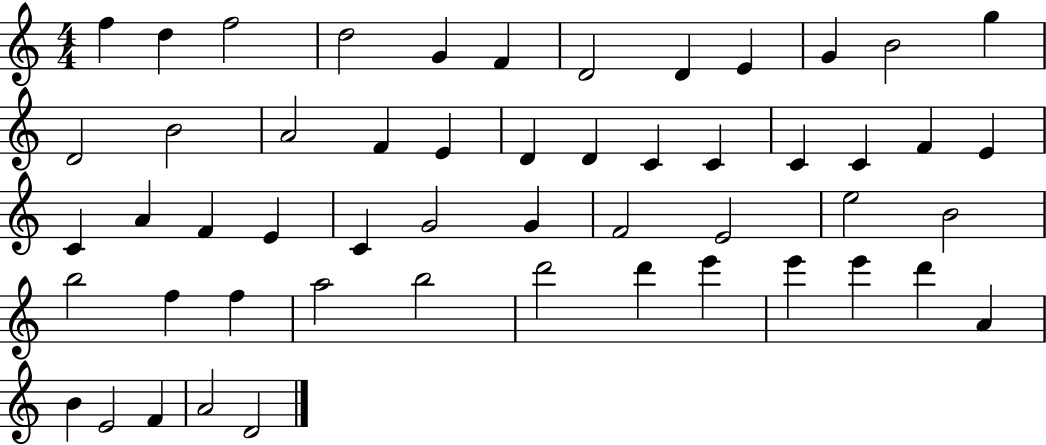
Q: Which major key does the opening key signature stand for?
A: C major